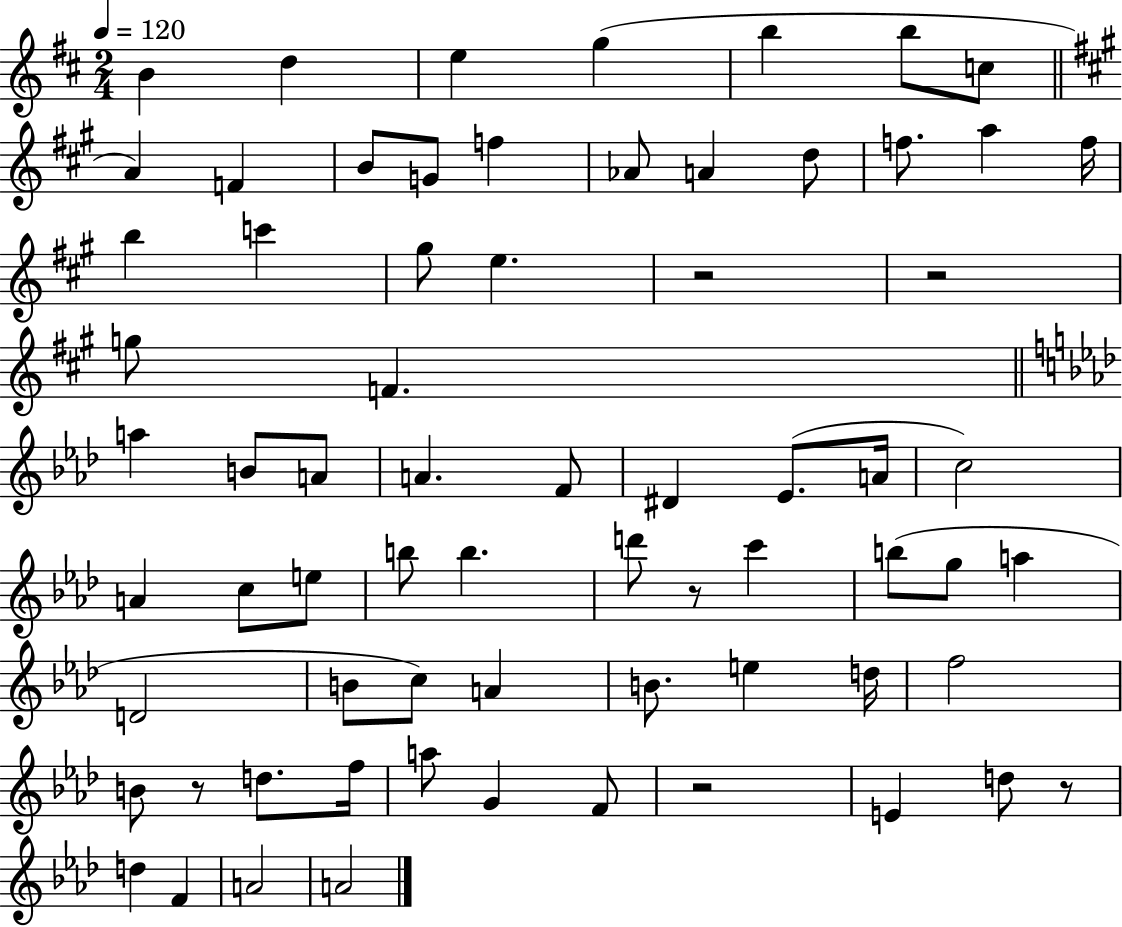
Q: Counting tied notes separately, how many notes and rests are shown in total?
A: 69